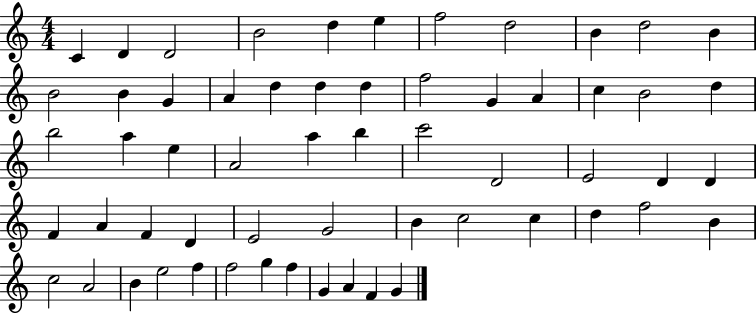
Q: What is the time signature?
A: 4/4